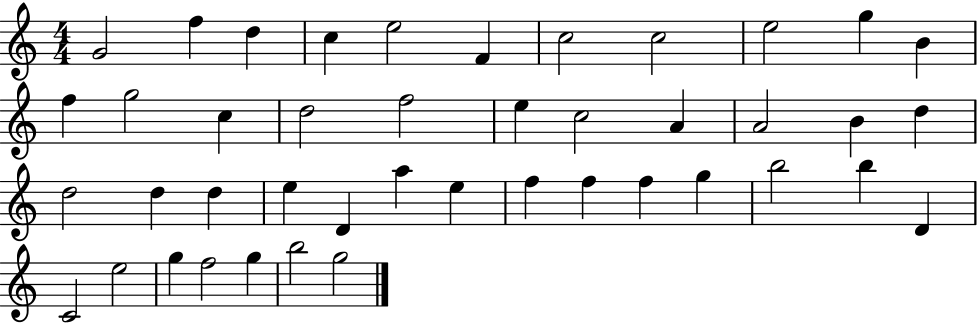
G4/h F5/q D5/q C5/q E5/h F4/q C5/h C5/h E5/h G5/q B4/q F5/q G5/h C5/q D5/h F5/h E5/q C5/h A4/q A4/h B4/q D5/q D5/h D5/q D5/q E5/q D4/q A5/q E5/q F5/q F5/q F5/q G5/q B5/h B5/q D4/q C4/h E5/h G5/q F5/h G5/q B5/h G5/h